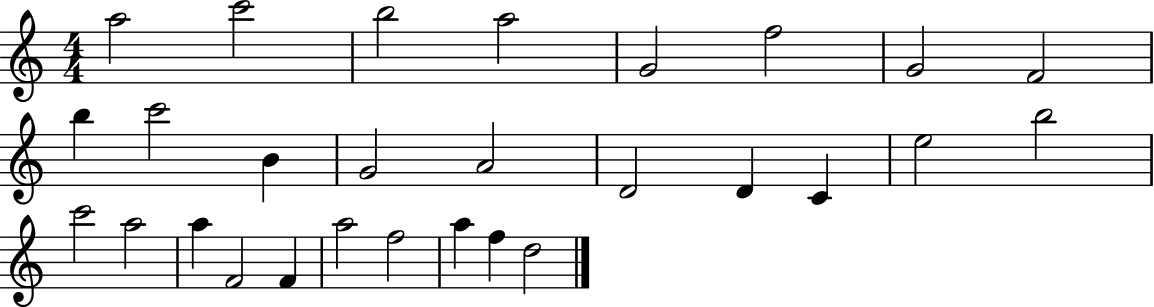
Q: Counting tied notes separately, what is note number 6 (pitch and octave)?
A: F5